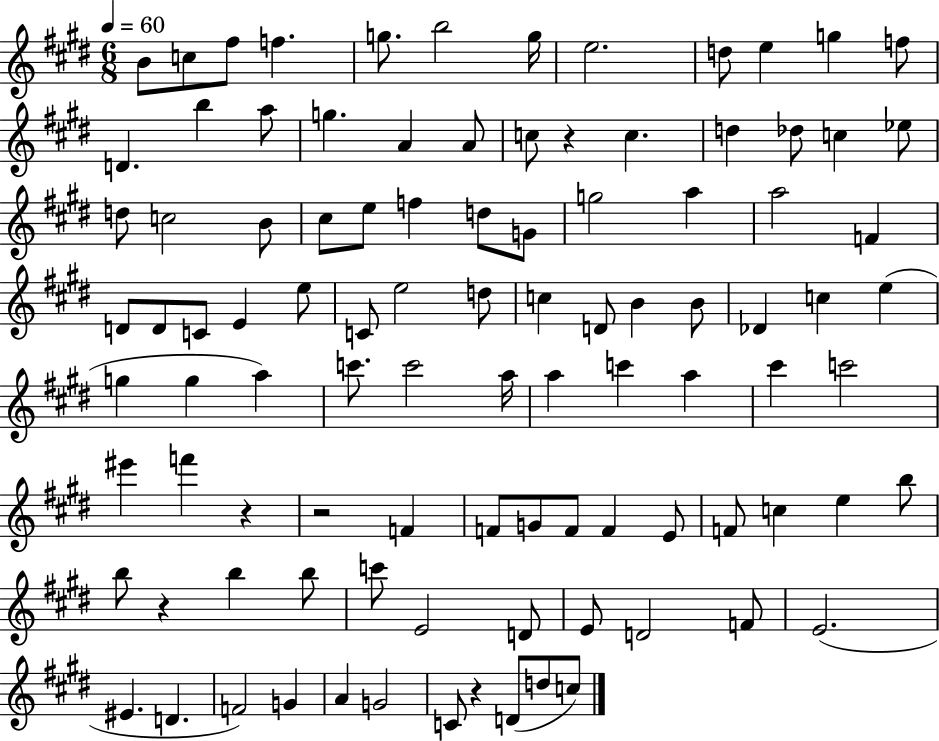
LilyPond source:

{
  \clef treble
  \numericTimeSignature
  \time 6/8
  \key e \major
  \tempo 4 = 60
  b'8 c''8 fis''8 f''4. | g''8. b''2 g''16 | e''2. | d''8 e''4 g''4 f''8 | \break d'4. b''4 a''8 | g''4. a'4 a'8 | c''8 r4 c''4. | d''4 des''8 c''4 ees''8 | \break d''8 c''2 b'8 | cis''8 e''8 f''4 d''8 g'8 | g''2 a''4 | a''2 f'4 | \break d'8 d'8 c'8 e'4 e''8 | c'8 e''2 d''8 | c''4 d'8 b'4 b'8 | des'4 c''4 e''4( | \break g''4 g''4 a''4) | c'''8. c'''2 a''16 | a''4 c'''4 a''4 | cis'''4 c'''2 | \break eis'''4 f'''4 r4 | r2 f'4 | f'8 g'8 f'8 f'4 e'8 | f'8 c''4 e''4 b''8 | \break b''8 r4 b''4 b''8 | c'''8 e'2 d'8 | e'8 d'2 f'8 | e'2.( | \break eis'4. d'4. | f'2) g'4 | a'4 g'2 | c'8 r4 d'8( d''8 c''8) | \break \bar "|."
}